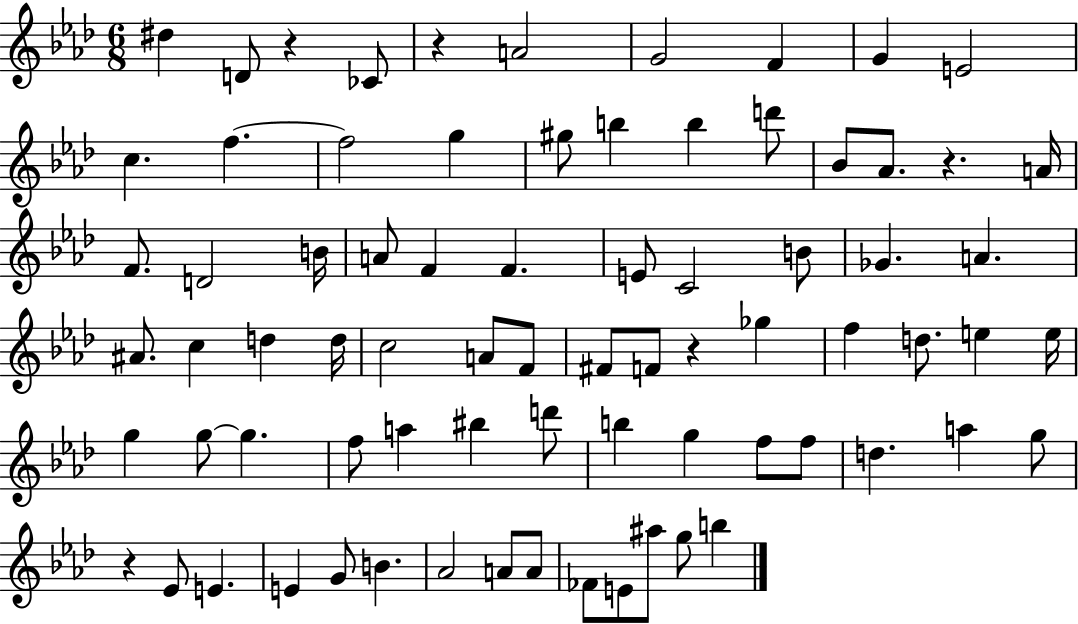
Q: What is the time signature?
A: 6/8